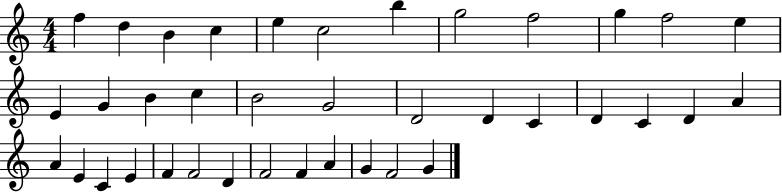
F5/q D5/q B4/q C5/q E5/q C5/h B5/q G5/h F5/h G5/q F5/h E5/q E4/q G4/q B4/q C5/q B4/h G4/h D4/h D4/q C4/q D4/q C4/q D4/q A4/q A4/q E4/q C4/q E4/q F4/q F4/h D4/q F4/h F4/q A4/q G4/q F4/h G4/q